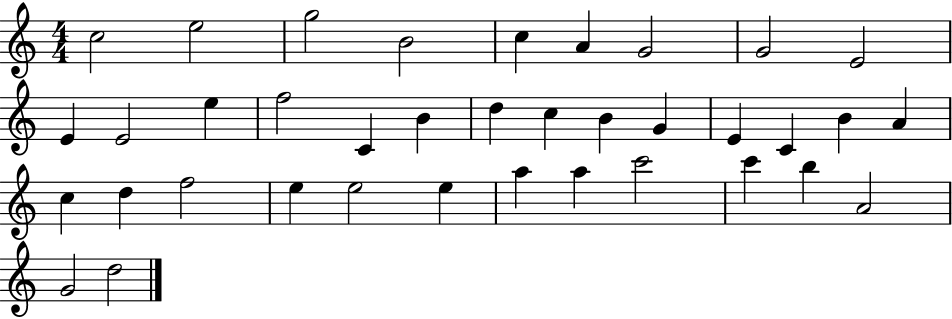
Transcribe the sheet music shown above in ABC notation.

X:1
T:
M:4/4
L:1/8
K:C
c4 e4 | g4 B4 | c2 A2 G4 | G4 E4 |
E2 E4 e2 | f4 C2 B2 | d2 c2 B2 G2 | E2 C2 B2 A2 |
c2 d2 f4 | e2 e4 e2 | a2 a2 c'4 | c'2 b2 A4 |
G4 d4 |]